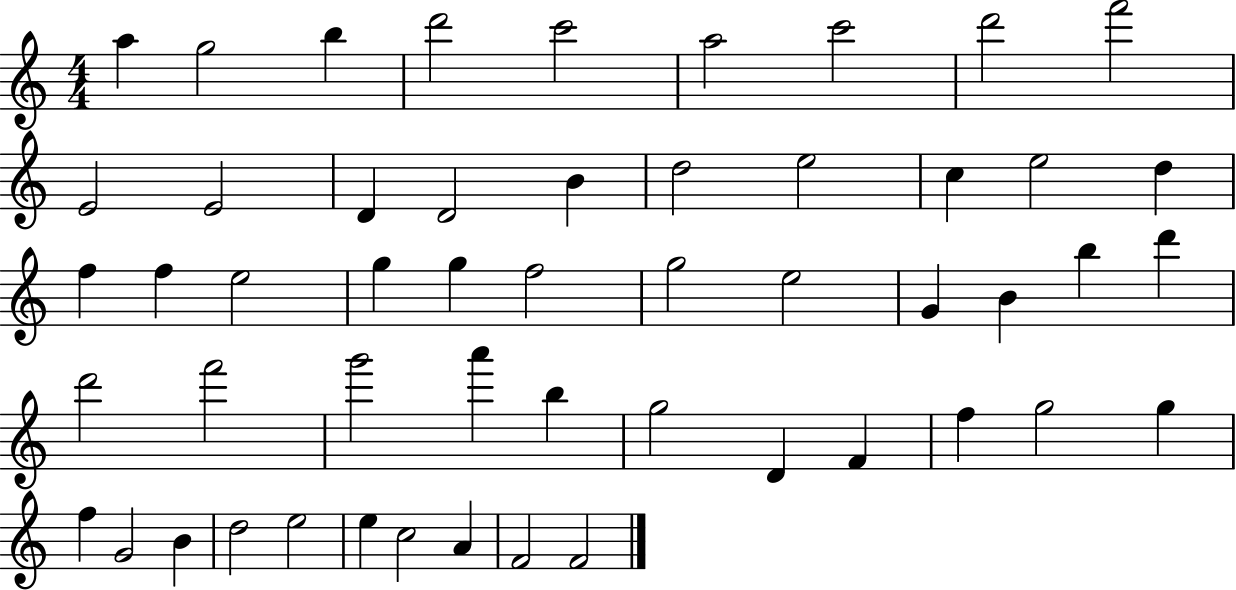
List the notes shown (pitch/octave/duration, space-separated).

A5/q G5/h B5/q D6/h C6/h A5/h C6/h D6/h F6/h E4/h E4/h D4/q D4/h B4/q D5/h E5/h C5/q E5/h D5/q F5/q F5/q E5/h G5/q G5/q F5/h G5/h E5/h G4/q B4/q B5/q D6/q D6/h F6/h G6/h A6/q B5/q G5/h D4/q F4/q F5/q G5/h G5/q F5/q G4/h B4/q D5/h E5/h E5/q C5/h A4/q F4/h F4/h